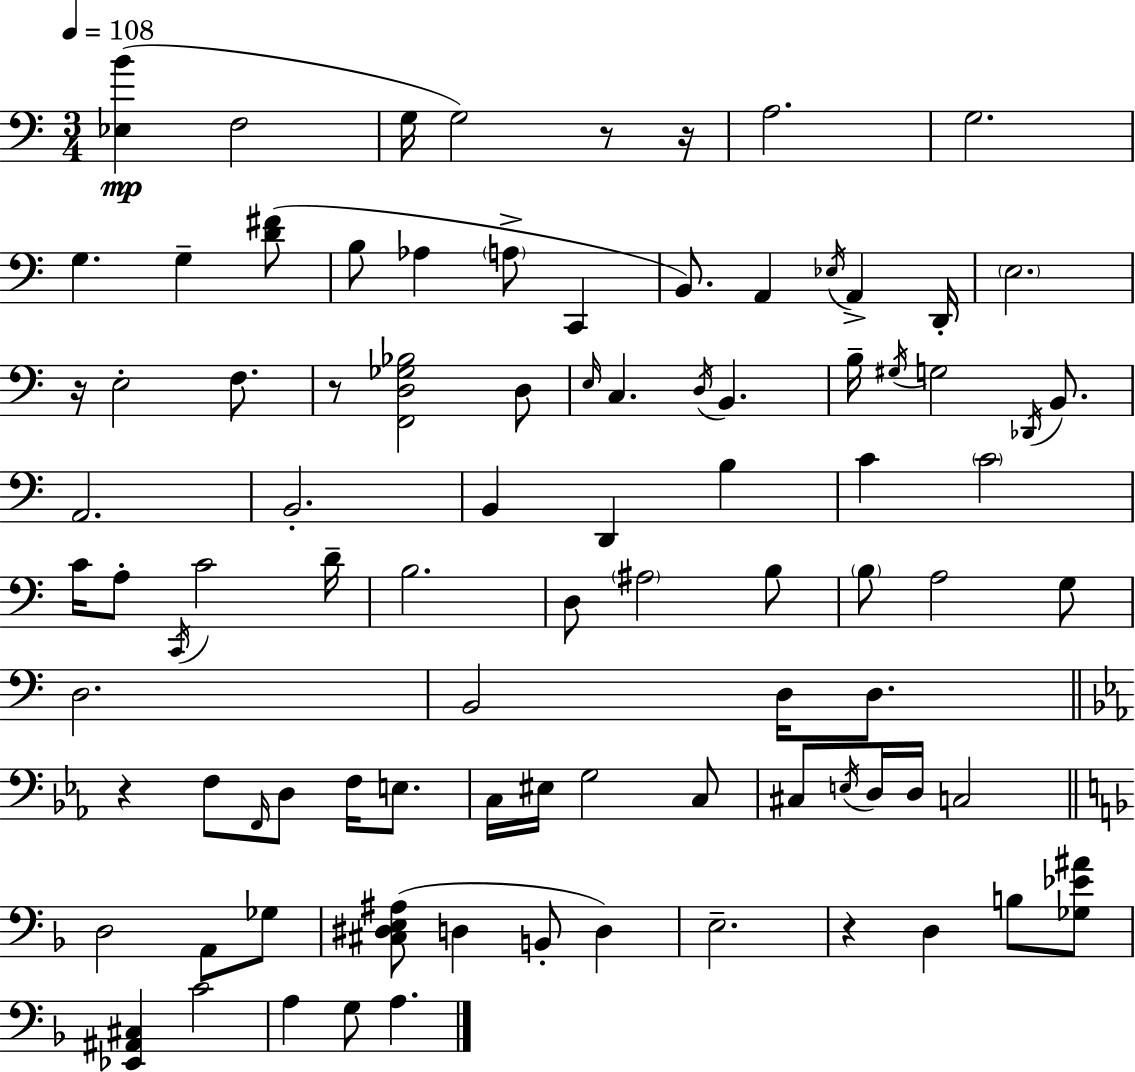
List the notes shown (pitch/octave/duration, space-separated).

[Eb3,B4]/q F3/h G3/s G3/h R/e R/s A3/h. G3/h. G3/q. G3/q [D4,F#4]/e B3/e Ab3/q A3/e C2/q B2/e. A2/q {Eb3/s} A2/q D2/s E3/h. R/s E3/h F3/e. R/e [F2,D3,Gb3,Bb3]/h D3/e {E3/s} C3/q. {D3/s} B2/q. B3/s {G#3/s} G3/h {Db2/s} B2/e. A2/h. B2/h. B2/q D2/q B3/q C4/q C4/h C4/s A3/e {C2/s} C4/h D4/s B3/h. D3/e A#3/h B3/e B3/e A3/h G3/e D3/h. B2/h D3/s D3/e. R/q F3/e {F2/s} D3/e F3/s E3/e. C3/s E#3/s G3/h C3/e C#3/e {E3/s} D3/s D3/s C3/h D3/h A2/e Gb3/e [C#3,D#3,E3,A#3]/e D3/q B2/e D3/q E3/h. R/q D3/q B3/e [Gb3,Eb4,A#4]/e [Eb2,A#2,C#3]/q C4/h A3/q G3/e A3/q.